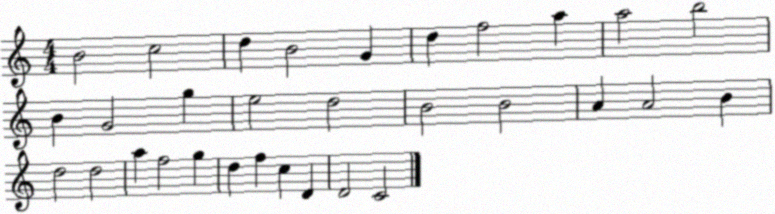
X:1
T:
M:4/4
L:1/8
K:C
B4 c4 | d2 B4 G2 | d2 f4 a2 | a4 b4 |
B2 G4 g2 | e4 d4 | B4 B4 | A2 A4 B2 |
d4 d4 | a2 f4 g2 | d2 f2 c2 D2 | D4 C4 |]